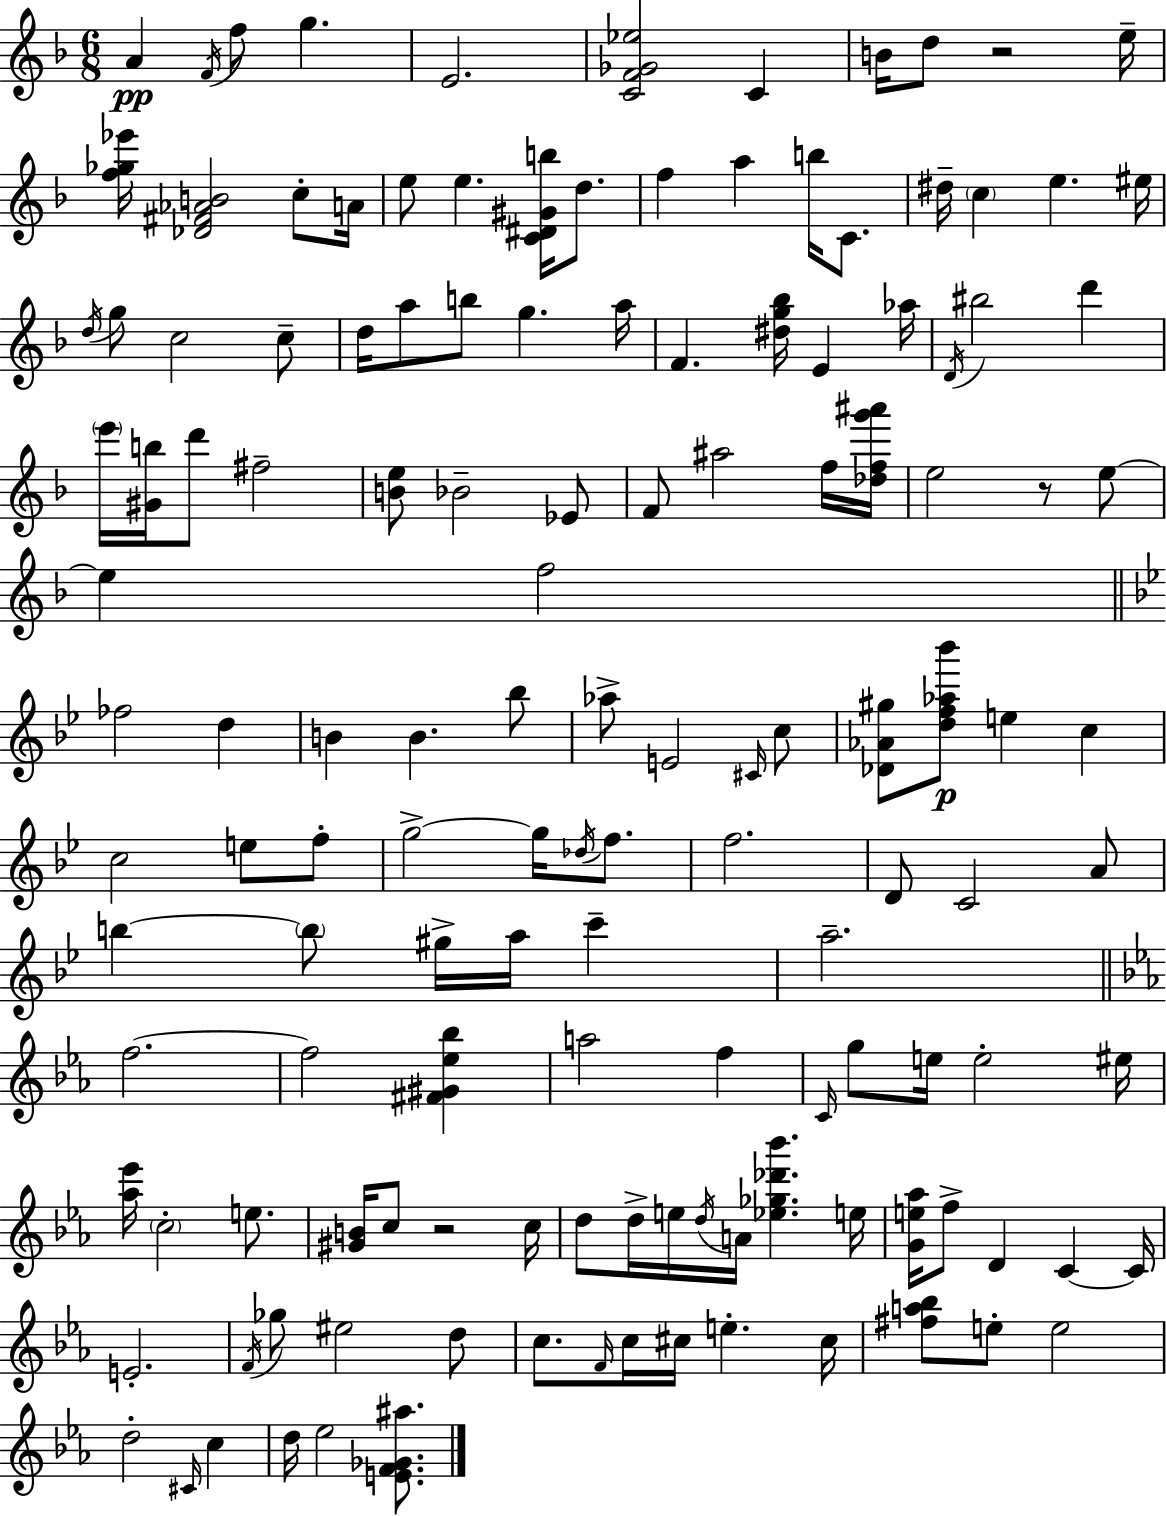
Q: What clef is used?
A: treble